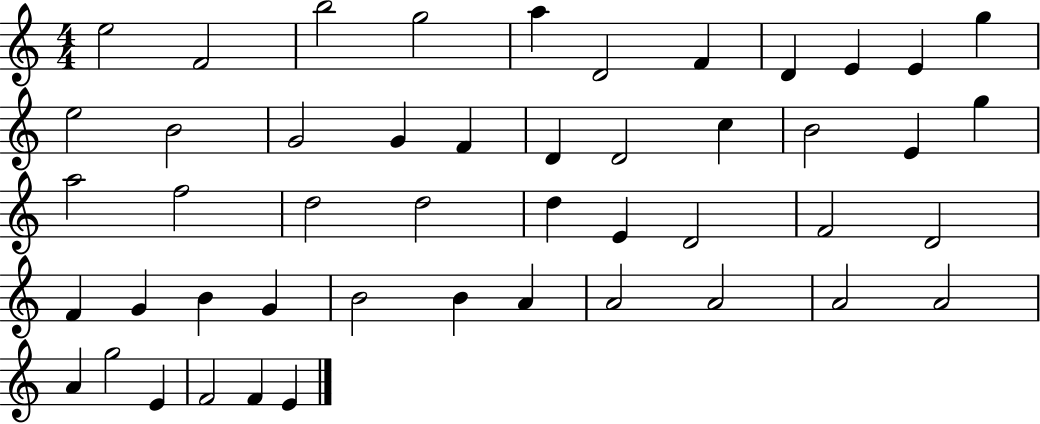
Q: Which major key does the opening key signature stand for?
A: C major